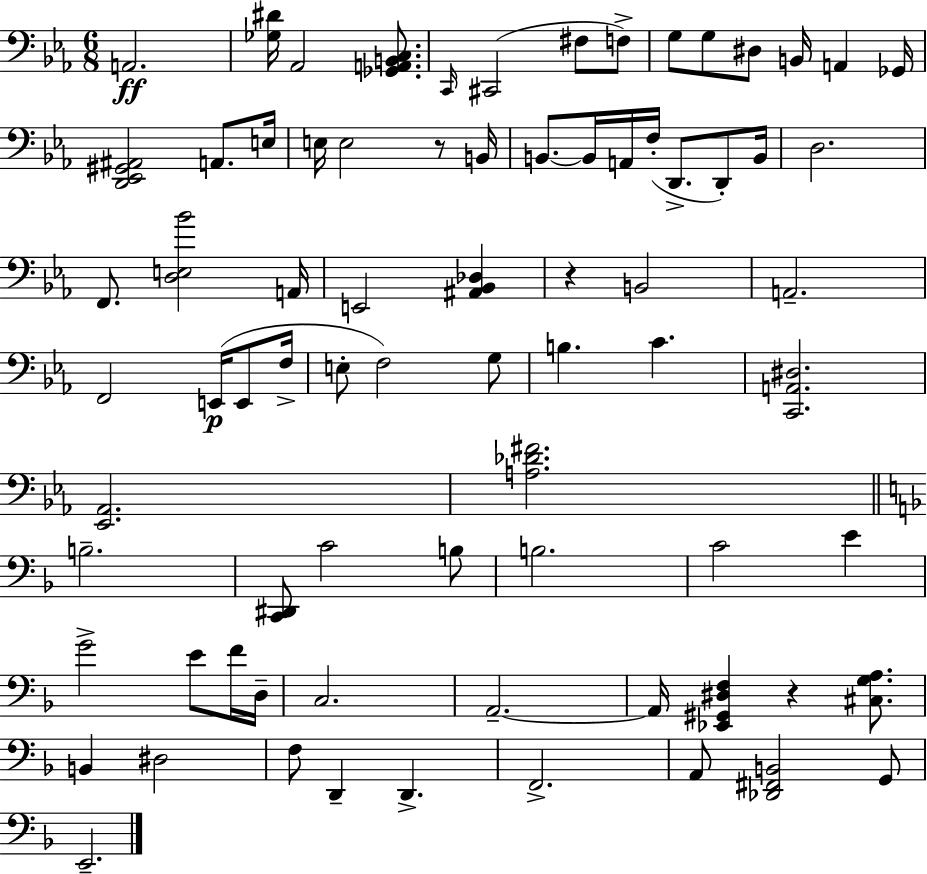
{
  \clef bass
  \numericTimeSignature
  \time 6/8
  \key ees \major
  a,2.\ff | <ges dis'>16 aes,2 <ges, a, b, c>8. | \grace { c,16 }( cis,2 fis8 f8->) | g8 g8 dis8 b,16 a,4 ges,16 | \break <d, ees, gis, ais,>2 a,8. e16 | e16 e2 r8 b,16 | b,8.~ b,16 a,16 f16-.( d,8.-> d,8-.) b,16 | d2. | \break f,8. <d e bes'>2 a,16 | e,2 <ais, bes, des>4 | r4 b,2 | a,2.-- | \break f,2 e,16(\p e,8 f16-> | e8-. f2) g8 | b4. c'4. | <c, a, dis>2. | \break <ees, aes,>2. | <a des' fis'>2. | \bar "||" \break \key f \major b2.-- | <c, dis,>8 c'2 b8 | b2. | c'2 e'4 | \break g'2-> e'8 f'16 d16-- | c2. | a,2.--~ | a,16 <ees, gis, dis f>4 r4 <cis g a>8. | \break b,4 dis2 | f8 d,4-- d,4.-> | f,2.-> | a,8 <des, fis, b,>2 g,8 | \break e,2.-- | \bar "|."
}